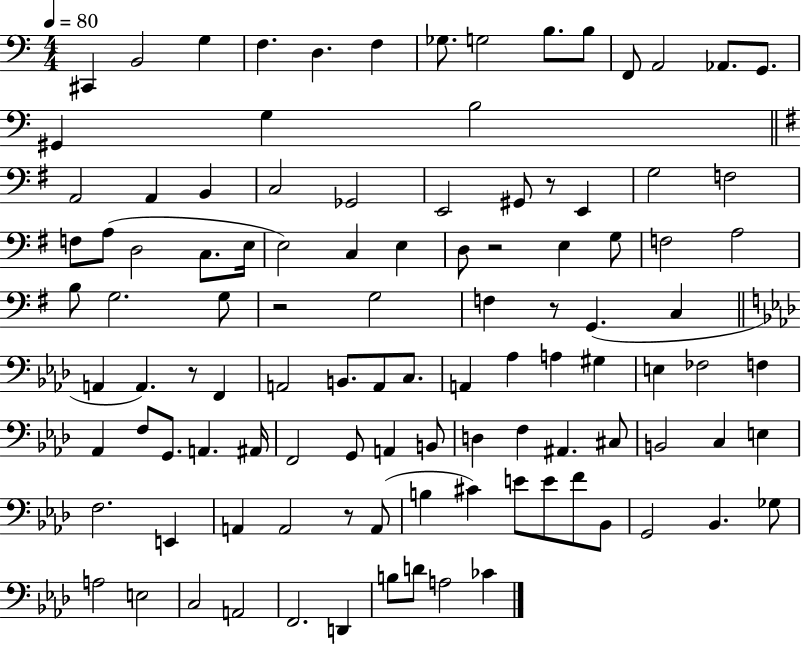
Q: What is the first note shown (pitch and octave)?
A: C#2